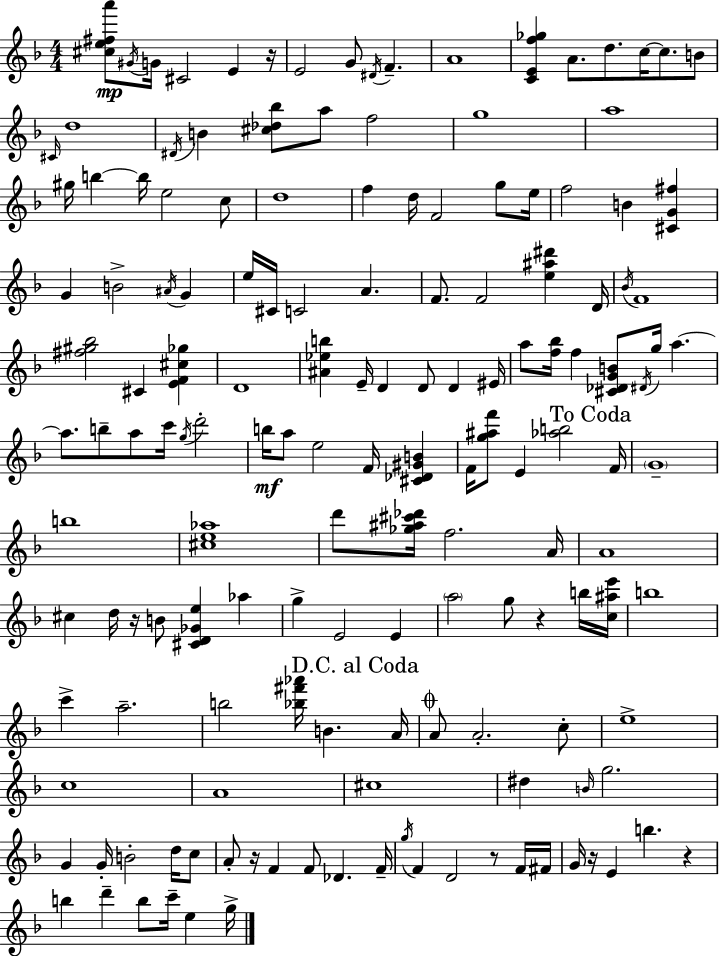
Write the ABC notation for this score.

X:1
T:
M:4/4
L:1/8
K:Dm
!mp![^ce^fa'] {/^G/2} =G/2 ^C4 E2 z/2 | E4 G {/^D/2} !tenuto!F3 | A8 | [CEf_g]2 A3/2 d3/2 c/2- c3/2 =B |
{^C/2} d8 | {/^D/2} =B2 [^c_d_b] a f4 | g8 | a8 |
^g/2 =b2- =b/2 e4 c | d8 | f2 d/2 F4 g e/2 | f4 =B2 [^CG^f]2 |
G2 !accent!=B4 {/^A/2} G2 | e/2 ^C/2 =C4 A3 | F3/2 F4 [e^a^d']2 =D/2 | {/B/2} F8 |
[^f^gb]4 ^C2 [E=F^c_g]2 | D8 | [^A_e=b]2 !tenuto!=E/2 D2 D D2 ^E/2 | a [fb]/2 f2 [^C_DG=B] {/^D/2} g/2 a3- |
a3/2 !tenuto!=b a c'/2 {/g/2} .d'4 | !mf!=b/2 a e4 F/2 [^C_D^G=B]2 | F/2 [g^af'] E2 [_a=b]4 F/2 "^To Coda"| !tenuto!G8 |
=b8 | [^ce_a]8 | d' [_g^a^c'_d']/2 f6 =A/2 | A8 |
^c2 d/2 z/2 =B [^CD_Ge]2 _a2 | !accent!g2 E4 E2 | a4 g z2 =b/2 [c^ae']/2 | =b8 |
!accent!c'2 !tenuto!a6 | =b4 [_b^f'_a']/2 =B3 =A/2 "^D.C. al Coda"| !coda!A .A6 .c | !accent!e8 |
c8 | A8 | ^c8 | ^d2 {=B/2} g6 |
G2 .G/2 .=B4 d/2 c | .A z/2 F2 F _D3 !tenuto!F/2 | {/g/2} F2 D4 z F/2 ^F/2 | G/2 z/2 E2 =b3 z2 |
=b2 !tenuto!d'2 =b !tenuto!c'/2 e2 !accent!g/2 |]